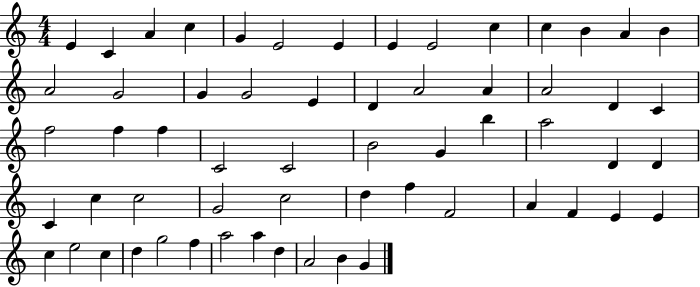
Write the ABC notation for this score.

X:1
T:
M:4/4
L:1/8
K:C
E2 C2 A2 c2 | G2 E4 E2 | E2 E4 c2 | c2 B2 A2 B2 |
A4 G4 | G2 G4 E2 | D2 A4 A2 | A4 D2 C2 |
f4 f2 f2 | C4 C4 | B4 G2 b2 | a4 D2 D2 |
C2 c2 c4 | G4 c4 | d2 f2 F4 | A2 F2 E2 E2 |
c2 e4 c2 | d2 g4 f2 | a4 a2 d2 | A4 B2 G2 |]